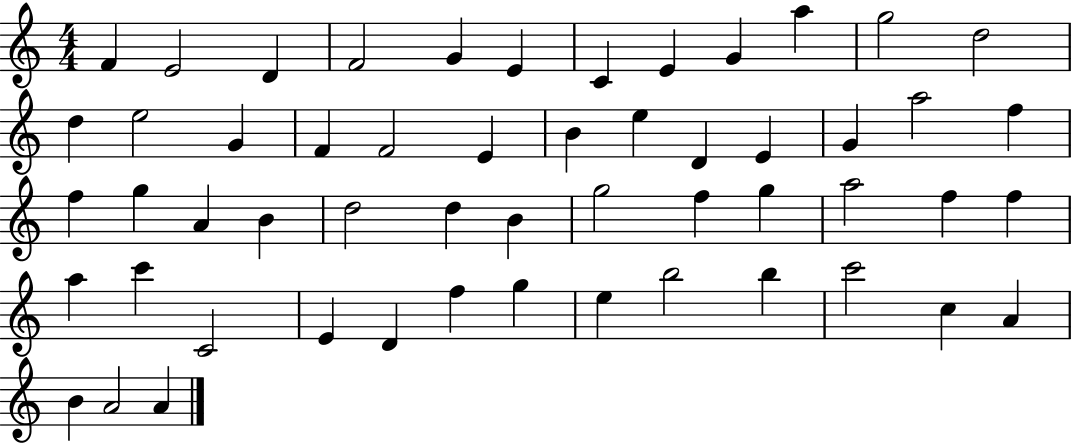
X:1
T:
M:4/4
L:1/8
K:C
F2 E4 D2 | F4 G2 E2 | C2 E2 G2 a2 | g4 d4 |
d2 e4 G2 | F2 F4 E2 | B2 e2 D2 E2 | G2 a4 f2 |
f2 g2 A2 B2 | d4 d2 B2 | g4 f2 g2 | a4 f2 f2 |
a2 c'2 C4 | E2 D2 f2 g2 | e2 b4 b2 | c'4 c2 A2 |
B2 A4 A2 |]